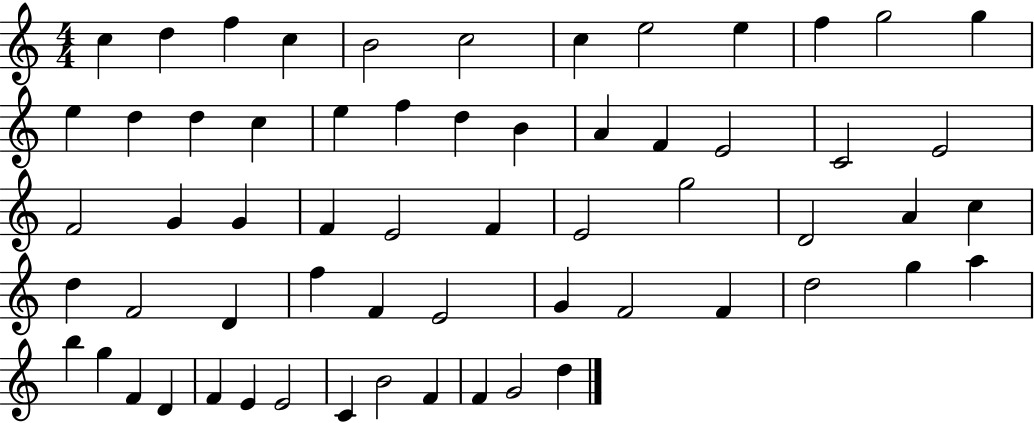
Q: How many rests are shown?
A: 0